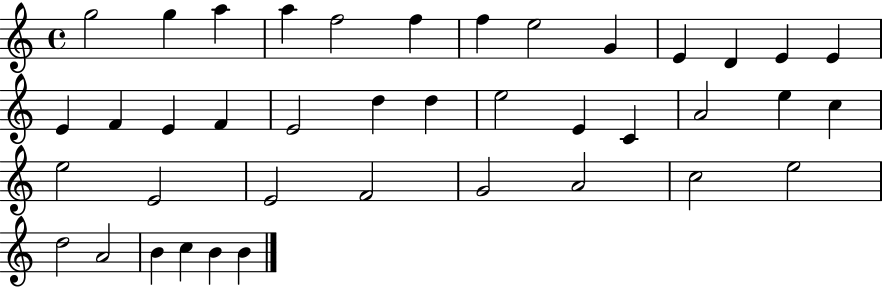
{
  \clef treble
  \time 4/4
  \defaultTimeSignature
  \key c \major
  g''2 g''4 a''4 | a''4 f''2 f''4 | f''4 e''2 g'4 | e'4 d'4 e'4 e'4 | \break e'4 f'4 e'4 f'4 | e'2 d''4 d''4 | e''2 e'4 c'4 | a'2 e''4 c''4 | \break e''2 e'2 | e'2 f'2 | g'2 a'2 | c''2 e''2 | \break d''2 a'2 | b'4 c''4 b'4 b'4 | \bar "|."
}